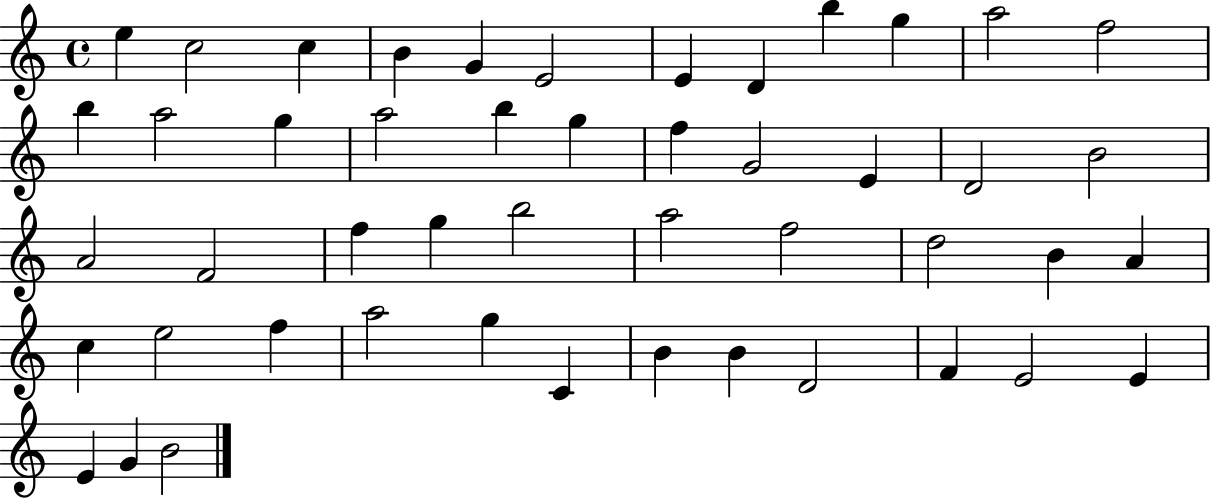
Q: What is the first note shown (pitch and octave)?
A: E5